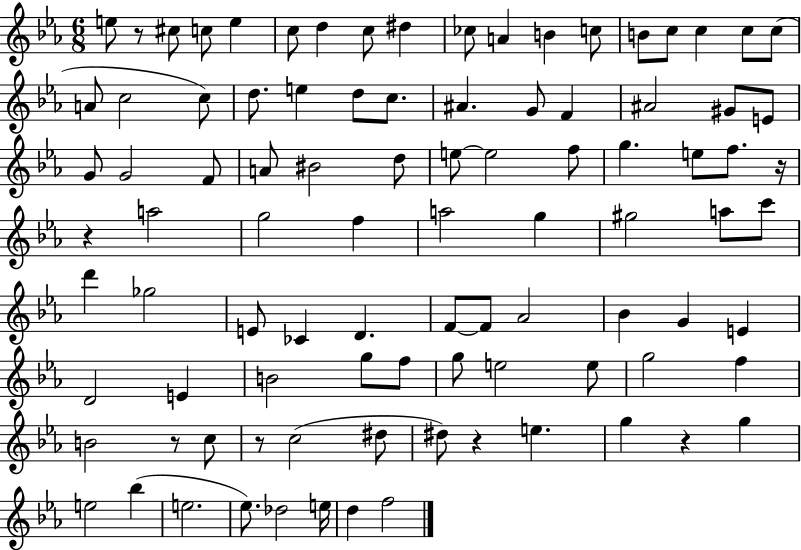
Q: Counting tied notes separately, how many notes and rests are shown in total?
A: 94